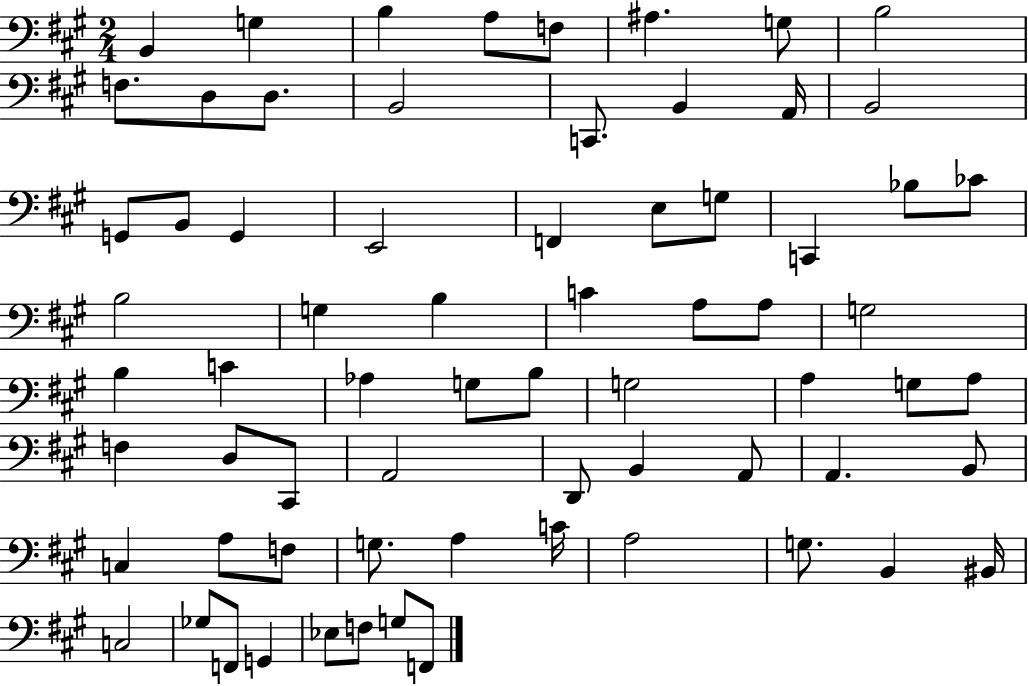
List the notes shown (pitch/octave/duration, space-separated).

B2/q G3/q B3/q A3/e F3/e A#3/q. G3/e B3/h F3/e. D3/e D3/e. B2/h C2/e. B2/q A2/s B2/h G2/e B2/e G2/q E2/h F2/q E3/e G3/e C2/q Bb3/e Cb4/e B3/h G3/q B3/q C4/q A3/e A3/e G3/h B3/q C4/q Ab3/q G3/e B3/e G3/h A3/q G3/e A3/e F3/q D3/e C#2/e A2/h D2/e B2/q A2/e A2/q. B2/e C3/q A3/e F3/e G3/e. A3/q C4/s A3/h G3/e. B2/q B#2/s C3/h Gb3/e F2/e G2/q Eb3/e F3/e G3/e F2/e